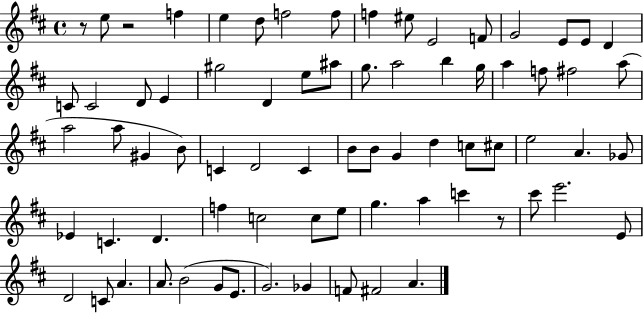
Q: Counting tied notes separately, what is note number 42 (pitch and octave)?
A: C5